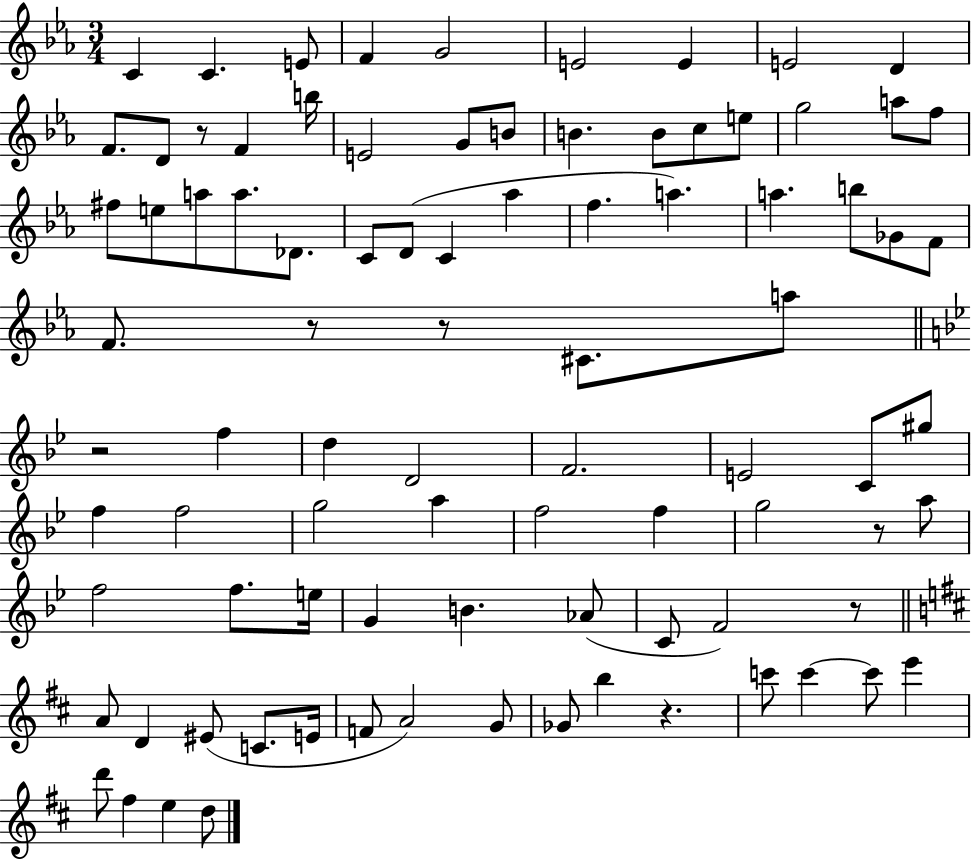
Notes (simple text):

C4/q C4/q. E4/e F4/q G4/h E4/h E4/q E4/h D4/q F4/e. D4/e R/e F4/q B5/s E4/h G4/e B4/e B4/q. B4/e C5/e E5/e G5/h A5/e F5/e F#5/e E5/e A5/e A5/e. Db4/e. C4/e D4/e C4/q Ab5/q F5/q. A5/q. A5/q. B5/e Gb4/e F4/e F4/e. R/e R/e C#4/e. A5/e R/h F5/q D5/q D4/h F4/h. E4/h C4/e G#5/e F5/q F5/h G5/h A5/q F5/h F5/q G5/h R/e A5/e F5/h F5/e. E5/s G4/q B4/q. Ab4/e C4/e F4/h R/e A4/e D4/q E#4/e C4/e. E4/s F4/e A4/h G4/e Gb4/e B5/q R/q. C6/e C6/q C6/e E6/q D6/e F#5/q E5/q D5/e